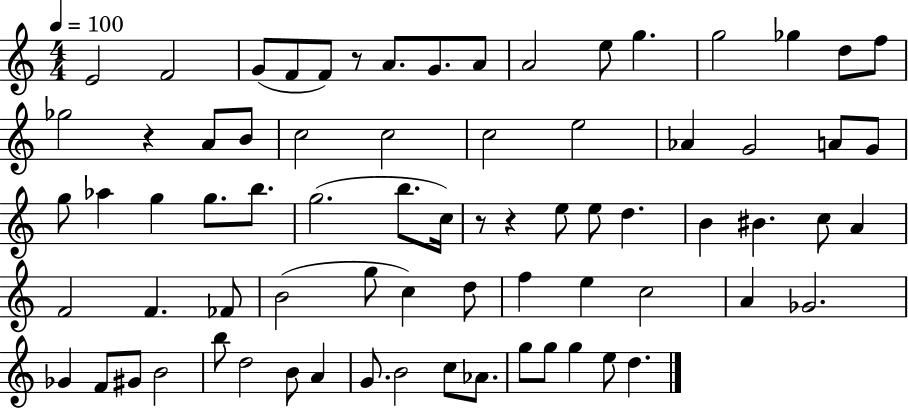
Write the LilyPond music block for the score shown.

{
  \clef treble
  \numericTimeSignature
  \time 4/4
  \key c \major
  \tempo 4 = 100
  e'2 f'2 | g'8( f'8 f'8) r8 a'8. g'8. a'8 | a'2 e''8 g''4. | g''2 ges''4 d''8 f''8 | \break ges''2 r4 a'8 b'8 | c''2 c''2 | c''2 e''2 | aes'4 g'2 a'8 g'8 | \break g''8 aes''4 g''4 g''8. b''8. | g''2.( b''8. c''16) | r8 r4 e''8 e''8 d''4. | b'4 bis'4. c''8 a'4 | \break f'2 f'4. fes'8 | b'2( g''8 c''4) d''8 | f''4 e''4 c''2 | a'4 ges'2. | \break ges'4 f'8 gis'8 b'2 | b''8 d''2 b'8 a'4 | g'8. b'2 c''8 aes'8. | g''8 g''8 g''4 e''8 d''4. | \break \bar "|."
}